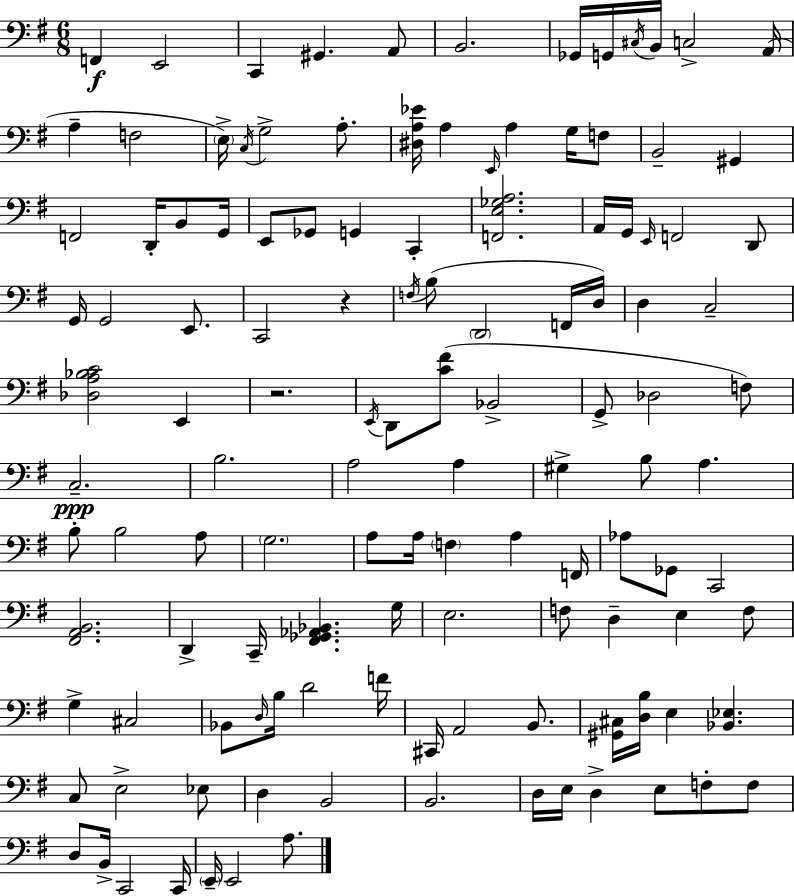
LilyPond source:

{
  \clef bass
  \numericTimeSignature
  \time 6/8
  \key g \major
  f,4\f e,2 | c,4 gis,4. a,8 | b,2. | ges,16 g,16 \acciaccatura { cis16 } b,16 c2-> a,16( | \break a4-- f2 | \parenthesize e16->) \acciaccatura { c16 } g2-> a8.-. | <dis a ees'>16 a4 \grace { e,16 } a4 g16 f8 | b,2-- gis,4 | \break f,2 d,16-. b,8 g,16 | e,8 ges,8 g,4 c,4-. | <f, e ges a>2. | a,16 g,16 \grace { e,16 } f,2 d,8 | \break g,16 g,2 e,8. | c,2 r4 | \acciaccatura { f16 }( b8 \parenthesize d,2 f,16 d16) | d4 c2-- | \break <des a bes c'>2 e,4 | r2. | \acciaccatura { e,16 } d,8 <c' fis'>8( bes,2-> | g,8-> des2 f8) | \break c2.--\ppp | b2. | a2 a4 | gis4-> b8 a4. | \break b8-. b2 a8 | \parenthesize g2. | a8 a16 \parenthesize f4 a4 f,16 | aes8 ges,8 c,2 | \break <fis, a, b,>2. | d,4-> c,16-- <fis, ges, aes, bes,>4. g16 | e2. | f8 d4-- e4 f8 | \break g4-> cis2 | bes,8 \grace { d16 } b16 d'2 f'16 | cis,16 a,2 b,8. | <gis, cis>16 <d b>16 e4 <bes, ees>4. | \break c8 e2-> ees8 | d4 b,2 | b,2. | d16 e16 d4-> e8 f8-. f8 | \break d8 b,16-> c,2 c,16 | \parenthesize e,16-- e,2 a8. | \bar "|."
}